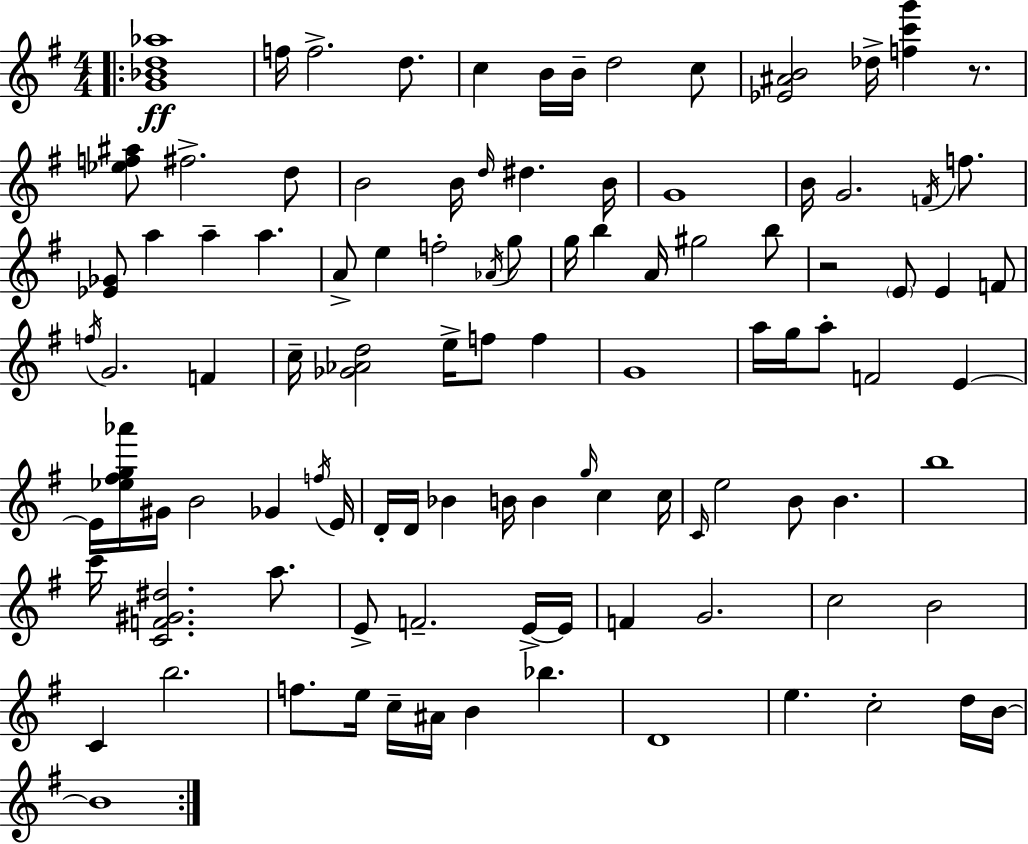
[G4,Bb4,D5,Ab5]/w F5/s F5/h. D5/e. C5/q B4/s B4/s D5/h C5/e [Eb4,A#4,B4]/h Db5/s [F5,C6,G6]/q R/e. [Eb5,F5,A#5]/e F#5/h. D5/e B4/h B4/s {D5/s} D#5/q. B4/s G4/w B4/s G4/h. {F4/s} F5/e. [Eb4,Gb4]/e A5/q A5/q A5/q. A4/e E5/q F5/h {Ab4/s} G5/e G5/s B5/q A4/s G#5/h B5/e R/h E4/e E4/q F4/e {F5/s} G4/h. F4/q C5/s [Gb4,Ab4,D5]/h E5/s F5/e F5/q G4/w A5/s G5/s A5/e F4/h E4/q E4/s [Eb5,F#5,G5,Ab6]/s G#4/s B4/h Gb4/q {F5/s} E4/s D4/s D4/s Bb4/q B4/s B4/q {G5/s} C5/q C5/s {C4/s} E5/h B4/e B4/q. B5/w C6/s [C4,F4,G#4,D#5]/h. A5/e. E4/e F4/h. E4/s E4/s F4/q G4/h. C5/h B4/h C4/q B5/h. F5/e. E5/s C5/s A#4/s B4/q Bb5/q. D4/w E5/q. C5/h D5/s B4/s B4/w